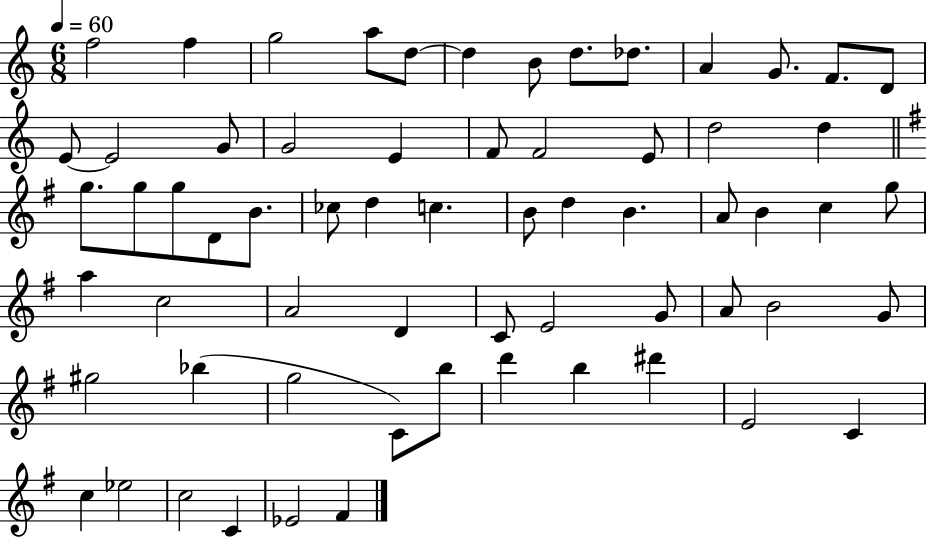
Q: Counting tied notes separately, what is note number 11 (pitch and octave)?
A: G4